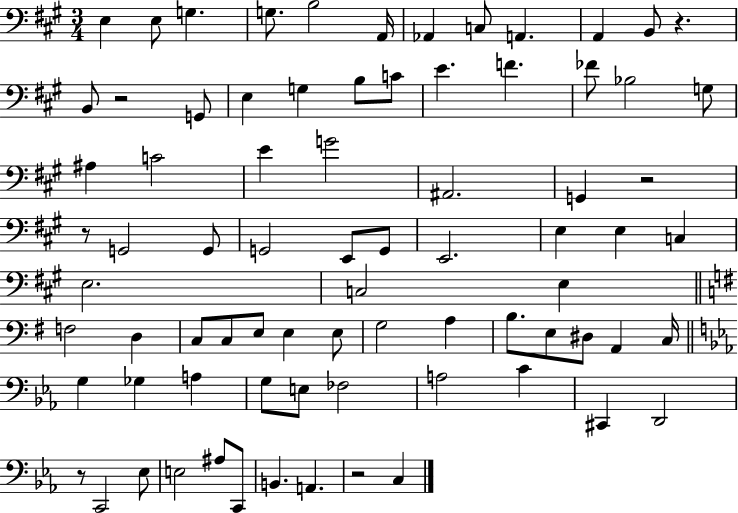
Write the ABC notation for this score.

X:1
T:
M:3/4
L:1/8
K:A clef=bass
E,2 E, =G,3 | =G,3/2 B,4 A,,/2 | _A,,2 =C, =A,,3 | A,,2 B,, z3 |
B,, z4 =G,, | E,2 =G,2 B, =C | E3 =F3 | _F _B,4 =G, |
^A,2 =C4 | E2 =G4 | ^A,,6 | =G,,2 z4 |
z =G,,4 =G,, | =G,,4 E,, =G,, | E,,6 | E,2 E,2 =C,2 |
E,6 | =C,4 E,2 ||
K:G clef=bass
=F,4 D,2 | C, C, E, E,2 E, | G,4 A,2 | B,3/2 E, ^D, A,,2 C,/2 ||
K:Eb clef=bass
G,2 _G,2 =A,2 | G, =E, _F,4 | =A,4 C2 | ^C,,2 D,,4 |
z C,,4 E, | =E,4 ^A, C,, | =B,,3 =A,,3 | z4 C,2 |]